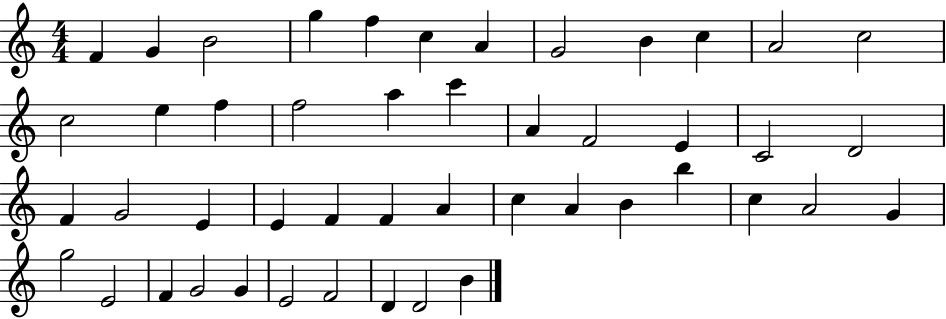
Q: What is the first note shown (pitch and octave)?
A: F4